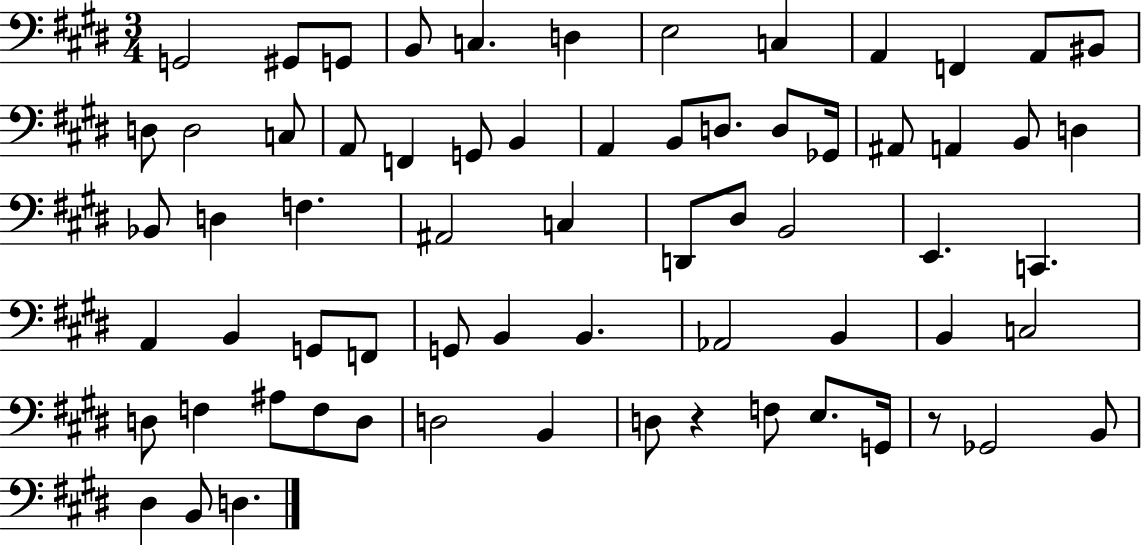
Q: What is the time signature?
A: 3/4